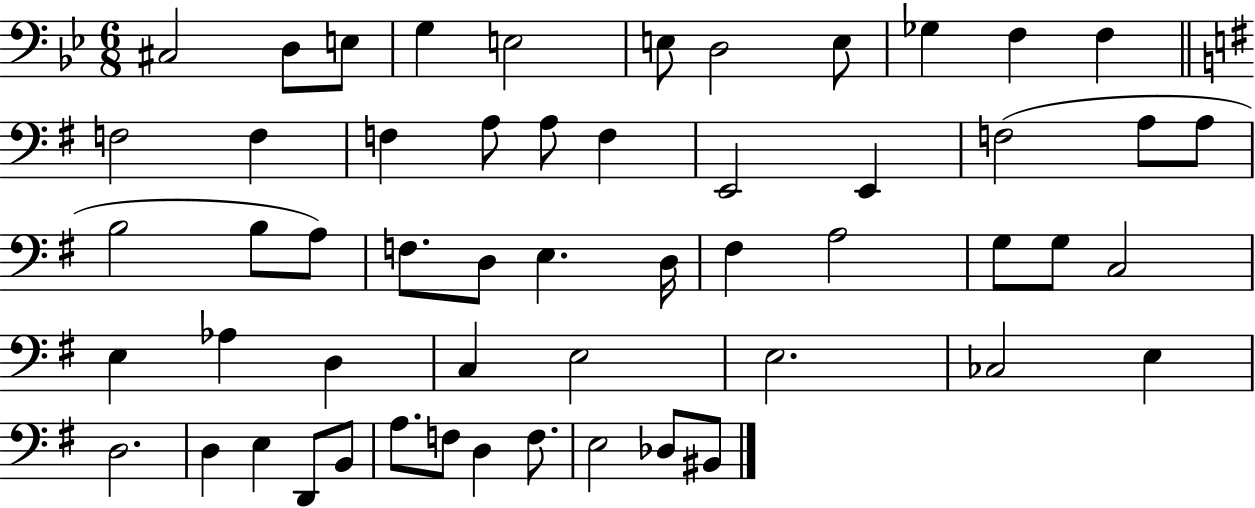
{
  \clef bass
  \numericTimeSignature
  \time 6/8
  \key bes \major
  cis2 d8 e8 | g4 e2 | e8 d2 e8 | ges4 f4 f4 | \break \bar "||" \break \key g \major f2 f4 | f4 a8 a8 f4 | e,2 e,4 | f2( a8 a8 | \break b2 b8 a8) | f8. d8 e4. d16 | fis4 a2 | g8 g8 c2 | \break e4 aes4 d4 | c4 e2 | e2. | ces2 e4 | \break d2. | d4 e4 d,8 b,8 | a8. f8 d4 f8. | e2 des8 bis,8 | \break \bar "|."
}